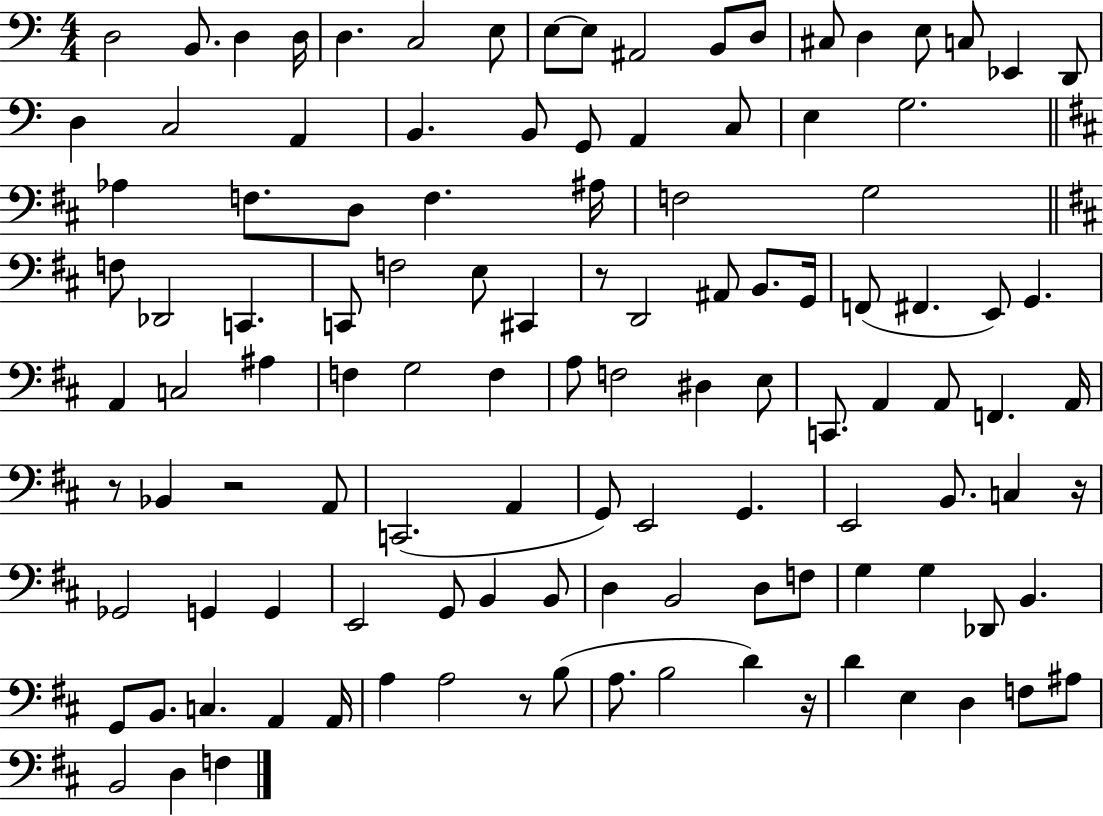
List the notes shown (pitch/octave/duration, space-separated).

D3/h B2/e. D3/q D3/s D3/q. C3/h E3/e E3/e E3/e A#2/h B2/e D3/e C#3/e D3/q E3/e C3/e Eb2/q D2/e D3/q C3/h A2/q B2/q. B2/e G2/e A2/q C3/e E3/q G3/h. Ab3/q F3/e. D3/e F3/q. A#3/s F3/h G3/h F3/e Db2/h C2/q. C2/e F3/h E3/e C#2/q R/e D2/h A#2/e B2/e. G2/s F2/e F#2/q. E2/e G2/q. A2/q C3/h A#3/q F3/q G3/h F3/q A3/e F3/h D#3/q E3/e C2/e. A2/q A2/e F2/q. A2/s R/e Bb2/q R/h A2/e C2/h. A2/q G2/e E2/h G2/q. E2/h B2/e. C3/q R/s Gb2/h G2/q G2/q E2/h G2/e B2/q B2/e D3/q B2/h D3/e F3/e G3/q G3/q Db2/e B2/q. G2/e B2/e. C3/q. A2/q A2/s A3/q A3/h R/e B3/e A3/e. B3/h D4/q R/s D4/q E3/q D3/q F3/e A#3/e B2/h D3/q F3/q